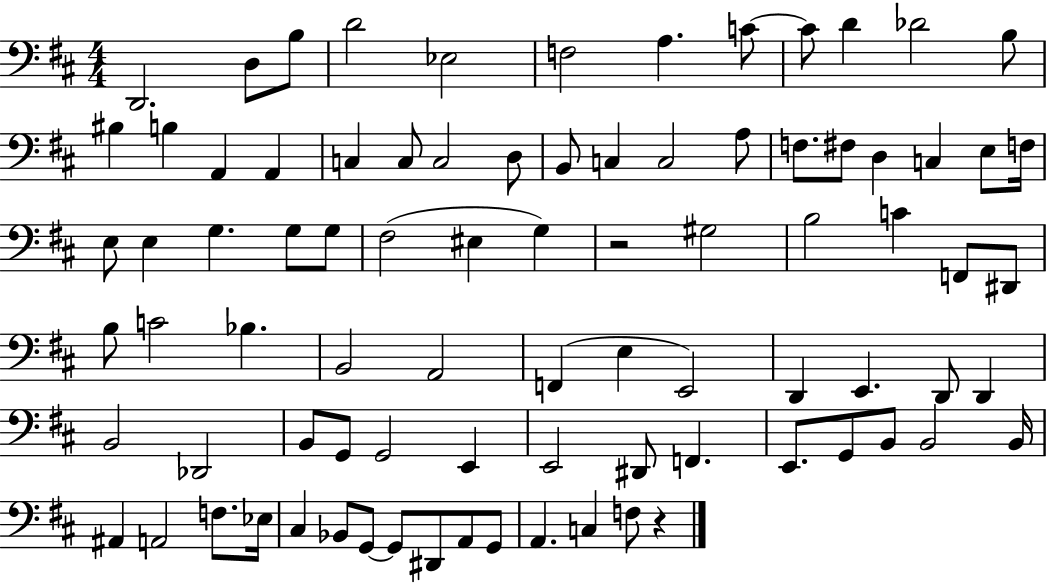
D2/h. D3/e B3/e D4/h Eb3/h F3/h A3/q. C4/e C4/e D4/q Db4/h B3/e B#3/q B3/q A2/q A2/q C3/q C3/e C3/h D3/e B2/e C3/q C3/h A3/e F3/e. F#3/e D3/q C3/q E3/e F3/s E3/e E3/q G3/q. G3/e G3/e F#3/h E#3/q G3/q R/h G#3/h B3/h C4/q F2/e D#2/e B3/e C4/h Bb3/q. B2/h A2/h F2/q E3/q E2/h D2/q E2/q. D2/e D2/q B2/h Db2/h B2/e G2/e G2/h E2/q E2/h D#2/e F2/q. E2/e. G2/e B2/e B2/h B2/s A#2/q A2/h F3/e. Eb3/s C#3/q Bb2/e G2/e G2/e D#2/e A2/e G2/e A2/q. C3/q F3/e R/q